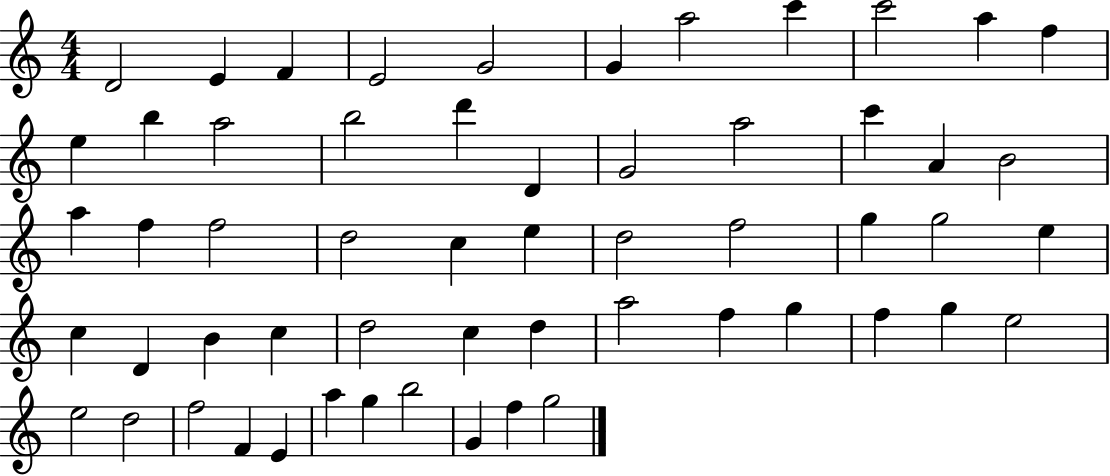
X:1
T:
M:4/4
L:1/8
K:C
D4 E2 F2 | E4 G4 | G2 a4 c'2 | c'4 a2 f2 |
e2 b2 a4 | b4 d'2 D2 | G4 a4 | c'2 A2 B4 |
a2 f2 f4 | d4 c2 e2 | d4 f4 | g2 g4 e2 |
c2 D2 B2 c2 | d4 c2 d2 | a4 f2 g2 | f2 g2 e4 |
e4 d4 | f4 F2 E2 | a2 g2 b4 | G2 f2 g4 |]